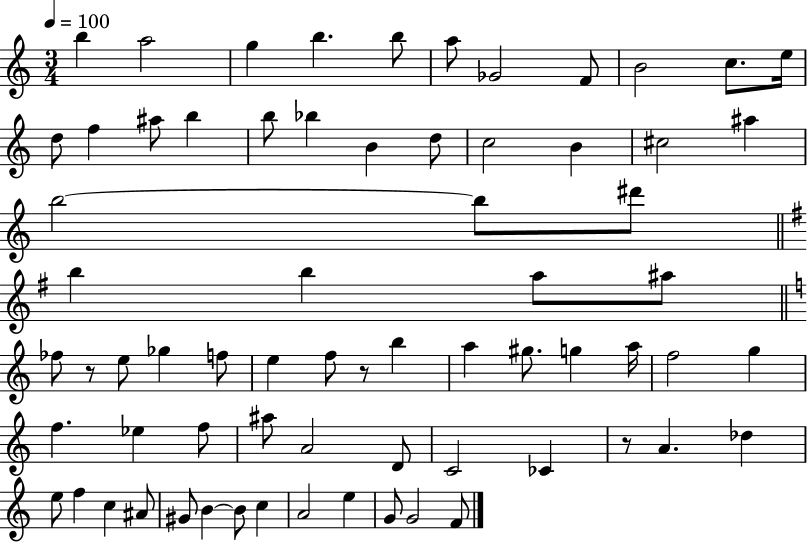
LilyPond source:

{
  \clef treble
  \numericTimeSignature
  \time 3/4
  \key c \major
  \tempo 4 = 100
  b''4 a''2 | g''4 b''4. b''8 | a''8 ges'2 f'8 | b'2 c''8. e''16 | \break d''8 f''4 ais''8 b''4 | b''8 bes''4 b'4 d''8 | c''2 b'4 | cis''2 ais''4 | \break b''2~ b''8 dis'''8 | \bar "||" \break \key e \minor b''4 b''4 a''8 ais''8 | \bar "||" \break \key c \major fes''8 r8 e''8 ges''4 f''8 | e''4 f''8 r8 b''4 | a''4 gis''8. g''4 a''16 | f''2 g''4 | \break f''4. ees''4 f''8 | ais''8 a'2 d'8 | c'2 ces'4 | r8 a'4. des''4 | \break e''8 f''4 c''4 ais'8 | gis'8 b'4~ b'8 c''4 | a'2 e''4 | g'8 g'2 f'8 | \break \bar "|."
}